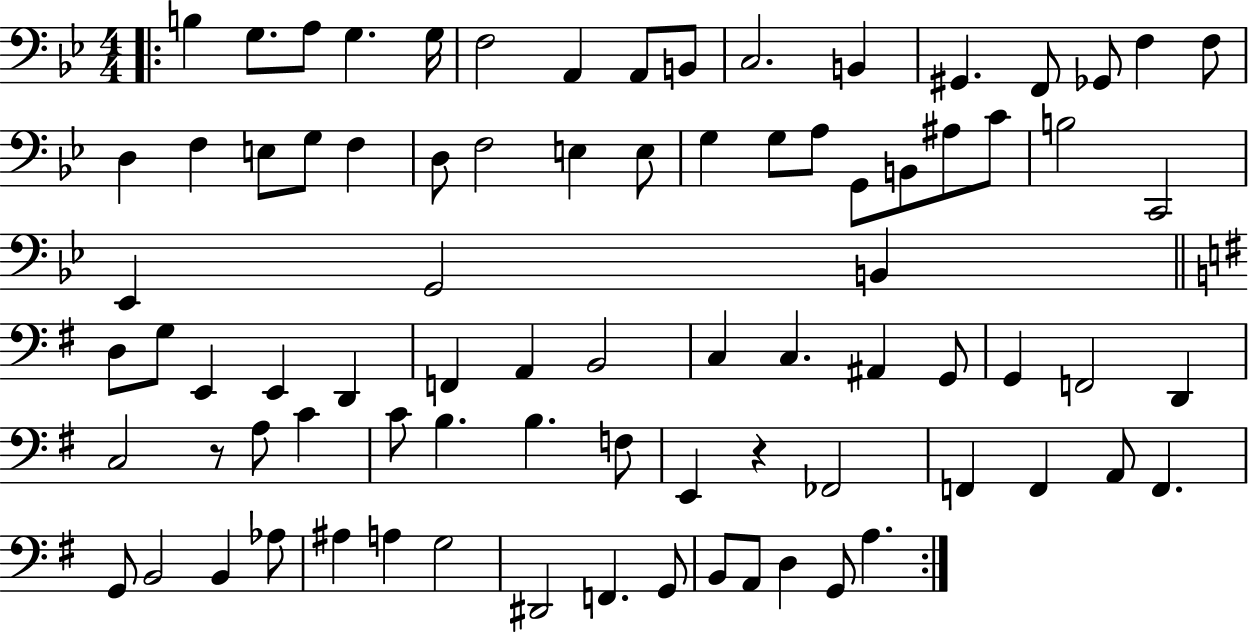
B3/q G3/e. A3/e G3/q. G3/s F3/h A2/q A2/e B2/e C3/h. B2/q G#2/q. F2/e Gb2/e F3/q F3/e D3/q F3/q E3/e G3/e F3/q D3/e F3/h E3/q E3/e G3/q G3/e A3/e G2/e B2/e A#3/e C4/e B3/h C2/h Eb2/q G2/h B2/q D3/e G3/e E2/q E2/q D2/q F2/q A2/q B2/h C3/q C3/q. A#2/q G2/e G2/q F2/h D2/q C3/h R/e A3/e C4/q C4/e B3/q. B3/q. F3/e E2/q R/q Fb2/h F2/q F2/q A2/e F2/q. G2/e B2/h B2/q Ab3/e A#3/q A3/q G3/h D#2/h F2/q. G2/e B2/e A2/e D3/q G2/e A3/q.